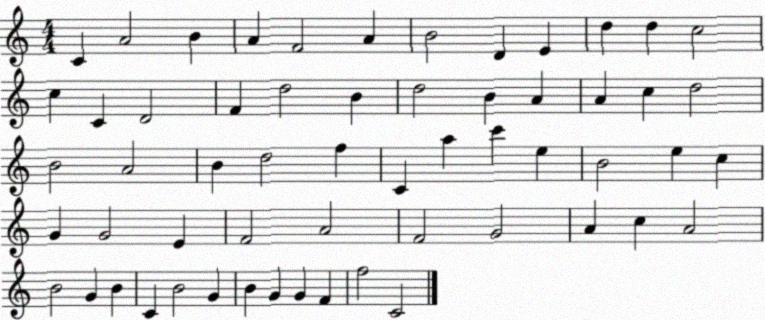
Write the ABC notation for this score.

X:1
T:
M:4/4
L:1/8
K:C
C2 A4 B2 | A2 F4 A2 | B4 D2 E2 | d2 d2 c4 |
c2 C2 D4 | F2 d4 B2 | d4 B2 A2 | A2 c2 d4 |
B4 A4 | B2 d4 f2 | C2 a2 c'2 e2 | B4 e2 c2 |
G2 G4 E2 | F4 A4 | F4 G4 | A2 c2 A4 |
B4 G2 B2 | C2 B4 G2 | B2 G2 G2 F2 | f4 C4 |]